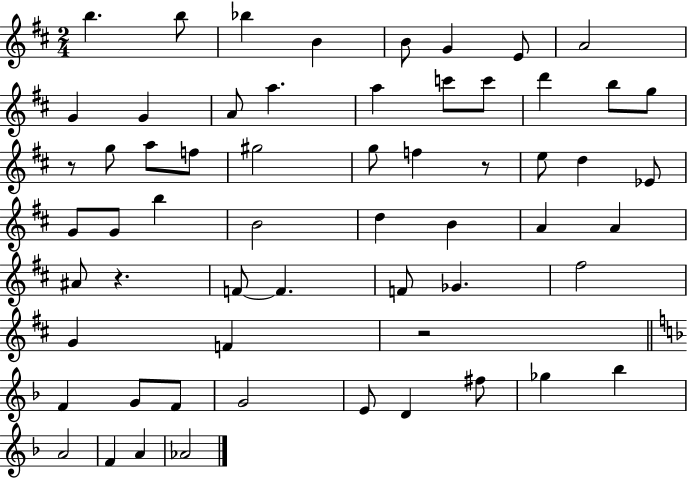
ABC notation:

X:1
T:
M:2/4
L:1/8
K:D
b3 b | _b2 =B2 | B G2 E | A4 |
G2 G2 | A a3 | a2 =c' =c' | d'2 b g |
z g a =f | ^g4 | g =f2 z | e d2 _E |
G G b2 | B4 | d2 B2 | A2 A2 |
^A z3 | =F- =F3 | =F _G3 | f4 |
G2 =F2 | z4 ||
K:F
F2 G F | G4 | E D2 ^f | _g2 b2 |
A4 | F2 A2 | _A4 |]